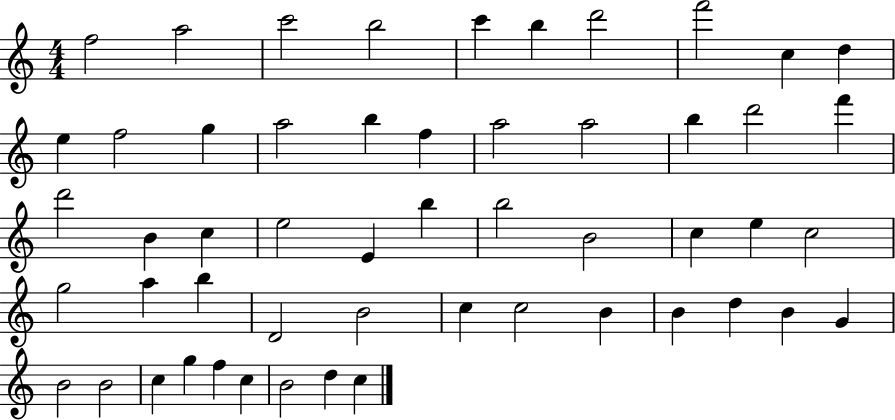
{
  \clef treble
  \numericTimeSignature
  \time 4/4
  \key c \major
  f''2 a''2 | c'''2 b''2 | c'''4 b''4 d'''2 | f'''2 c''4 d''4 | \break e''4 f''2 g''4 | a''2 b''4 f''4 | a''2 a''2 | b''4 d'''2 f'''4 | \break d'''2 b'4 c''4 | e''2 e'4 b''4 | b''2 b'2 | c''4 e''4 c''2 | \break g''2 a''4 b''4 | d'2 b'2 | c''4 c''2 b'4 | b'4 d''4 b'4 g'4 | \break b'2 b'2 | c''4 g''4 f''4 c''4 | b'2 d''4 c''4 | \bar "|."
}